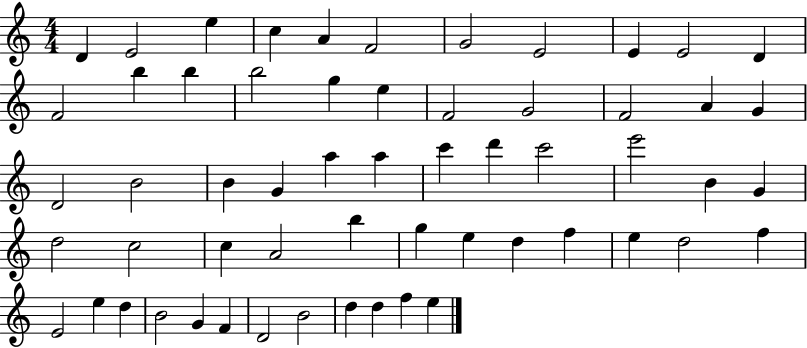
X:1
T:
M:4/4
L:1/8
K:C
D2 E4 e2 | c2 A2 F4 | G4 E4 | E2 E4 D2 |
F4 b2 b2 | b4 g2 e2 | F4 G4 | F4 A2 G2 |
D4 B4 | B2 G2 a2 a2 | c'2 d'2 c'4 | e'4 B2 G2 |
d4 c4 | c2 A4 b2 | g2 e2 d2 f2 | e2 d4 f2 |
E4 e2 d2 | B4 G2 F2 | D4 B4 | d2 d2 f2 e2 |]